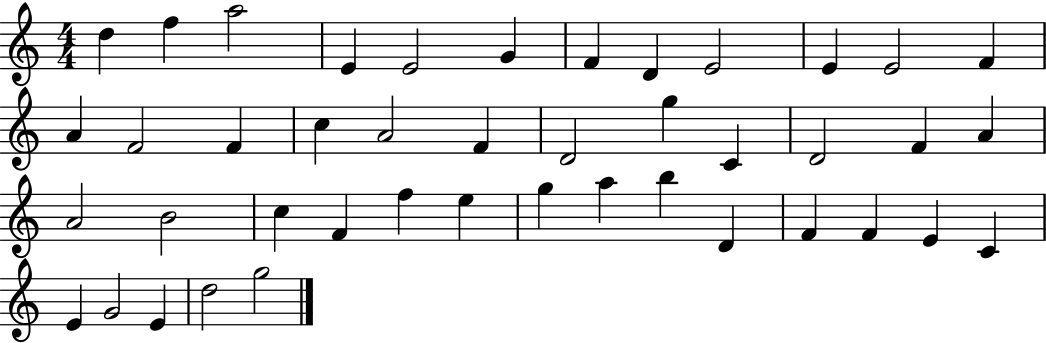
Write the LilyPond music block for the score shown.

{
  \clef treble
  \numericTimeSignature
  \time 4/4
  \key c \major
  d''4 f''4 a''2 | e'4 e'2 g'4 | f'4 d'4 e'2 | e'4 e'2 f'4 | \break a'4 f'2 f'4 | c''4 a'2 f'4 | d'2 g''4 c'4 | d'2 f'4 a'4 | \break a'2 b'2 | c''4 f'4 f''4 e''4 | g''4 a''4 b''4 d'4 | f'4 f'4 e'4 c'4 | \break e'4 g'2 e'4 | d''2 g''2 | \bar "|."
}